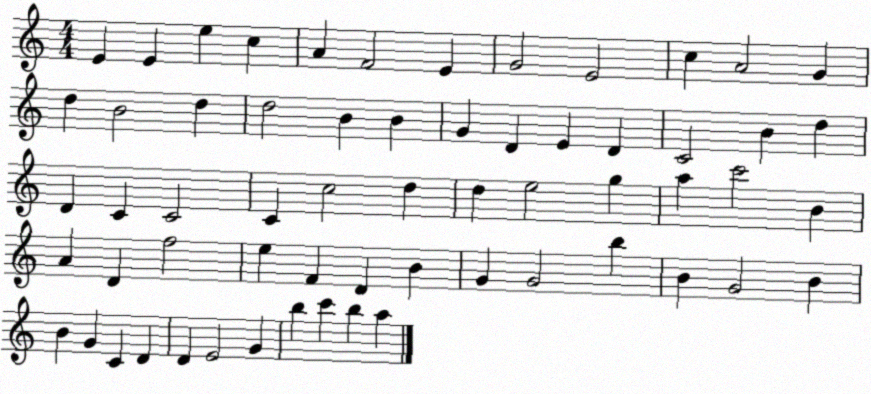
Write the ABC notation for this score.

X:1
T:
M:4/4
L:1/8
K:C
E2 E2 e2 c2 | A2 F4 E2 | G4 E4 | c2 A4 G2 |
d2 B4 d2 | d4 B2 B2 | G2 D2 E2 D2 | C4 B2 d2 |
D2 C2 C4 | C2 c4 d2 | d2 e4 g2 | a2 c'4 B2 |
A2 D2 f4 | e2 F2 D2 B2 | G2 G4 b2 | B2 G4 B2 |
B2 G2 C2 D2 | D2 E4 G2 | b2 c'2 b2 a2 |]